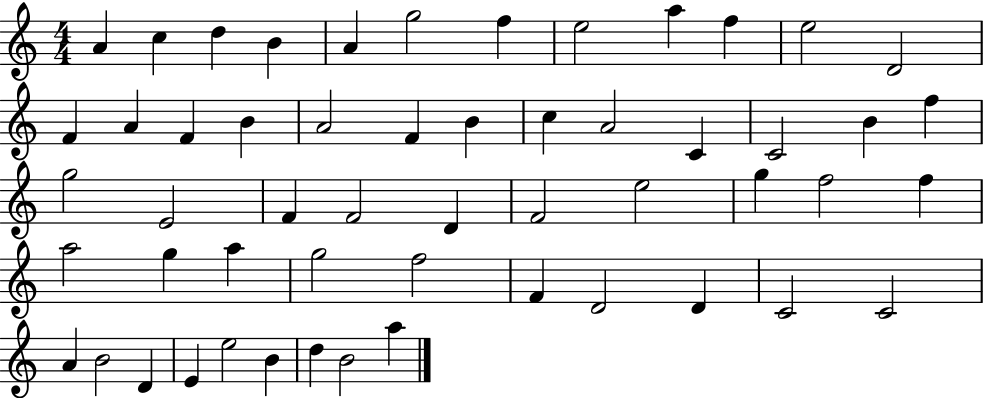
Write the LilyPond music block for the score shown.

{
  \clef treble
  \numericTimeSignature
  \time 4/4
  \key c \major
  a'4 c''4 d''4 b'4 | a'4 g''2 f''4 | e''2 a''4 f''4 | e''2 d'2 | \break f'4 a'4 f'4 b'4 | a'2 f'4 b'4 | c''4 a'2 c'4 | c'2 b'4 f''4 | \break g''2 e'2 | f'4 f'2 d'4 | f'2 e''2 | g''4 f''2 f''4 | \break a''2 g''4 a''4 | g''2 f''2 | f'4 d'2 d'4 | c'2 c'2 | \break a'4 b'2 d'4 | e'4 e''2 b'4 | d''4 b'2 a''4 | \bar "|."
}